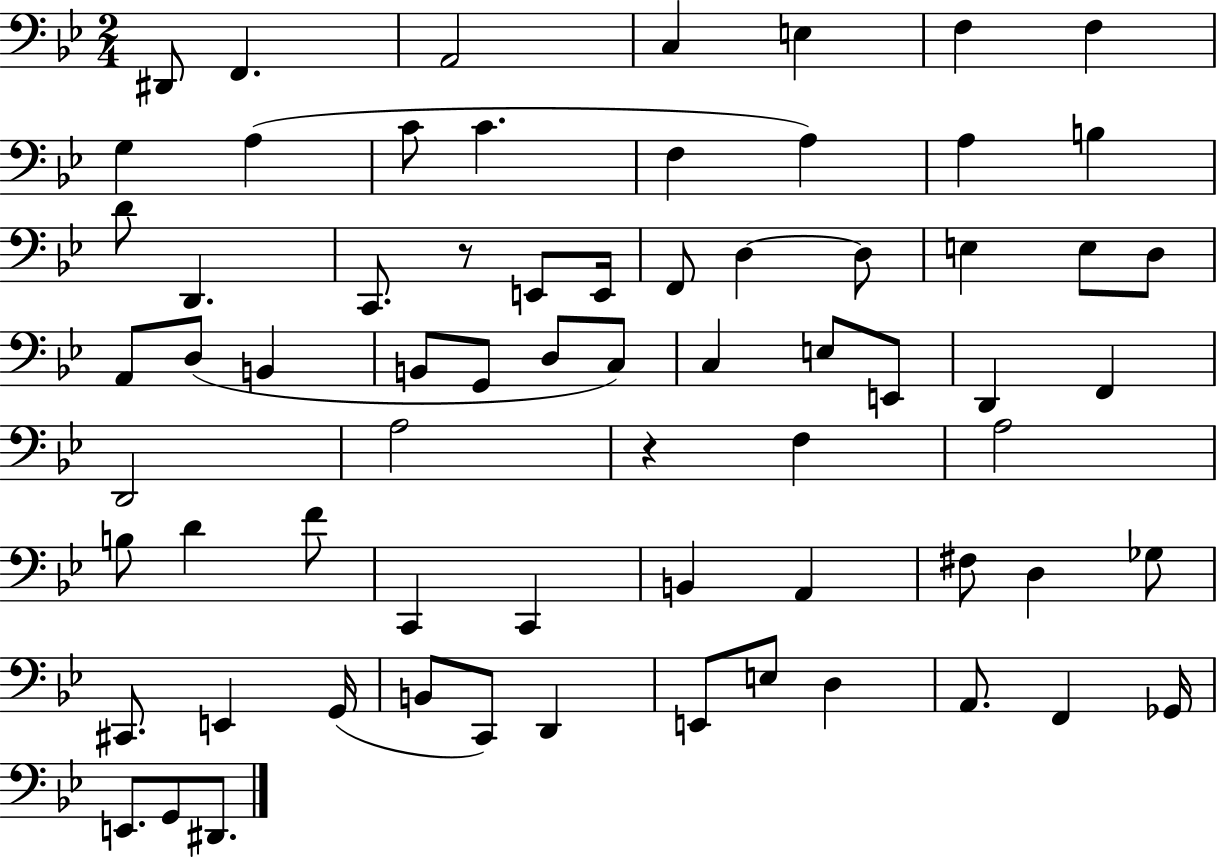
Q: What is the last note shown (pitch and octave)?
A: D#2